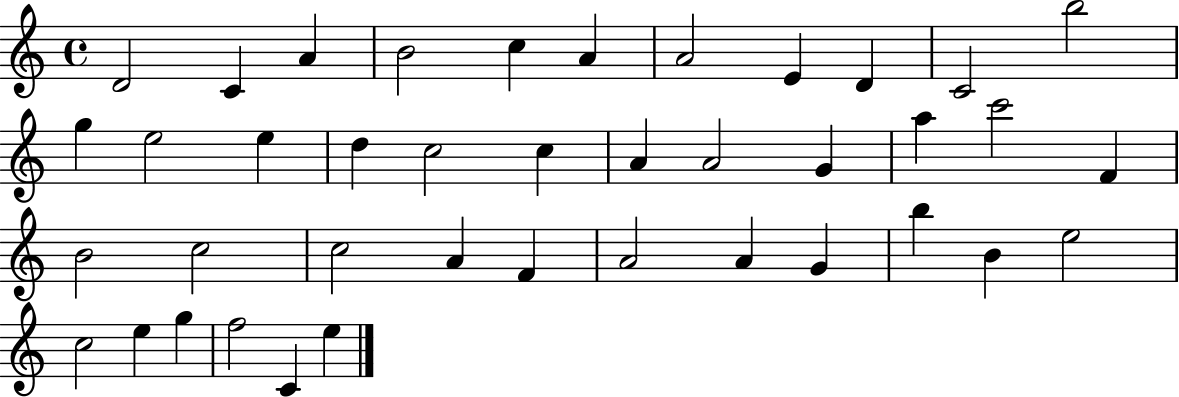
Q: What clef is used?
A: treble